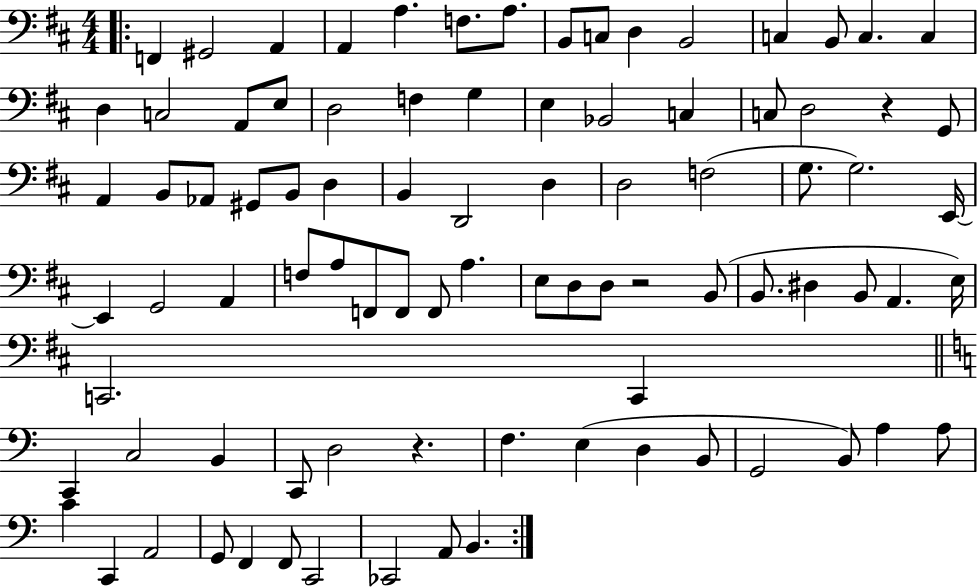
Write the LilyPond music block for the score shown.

{
  \clef bass
  \numericTimeSignature
  \time 4/4
  \key d \major
  \repeat volta 2 { \bar ".|:" f,4 gis,2 a,4 | a,4 a4. f8. a8. | b,8 c8 d4 b,2 | c4 b,8 c4. c4 | \break d4 c2 a,8 e8 | d2 f4 g4 | e4 bes,2 c4 | c8 d2 r4 g,8 | \break a,4 b,8 aes,8 gis,8 b,8 d4 | b,4 d,2 d4 | d2 f2( | g8. g2.) e,16~ | \break e,4 g,2 a,4 | f8 a8 f,8 f,8 f,8 a4. | e8 d8 d8 r2 b,8( | b,8. dis4 b,8 a,4. e16) | \break c,2. c,4 | \bar "||" \break \key c \major c,4 c2 b,4 | c,8 d2 r4. | f4. e4( d4 b,8 | g,2 b,8) a4 a8 | \break c'4 c,4 a,2 | g,8 f,4 f,8 c,2 | ces,2 a,8 b,4. | }
}